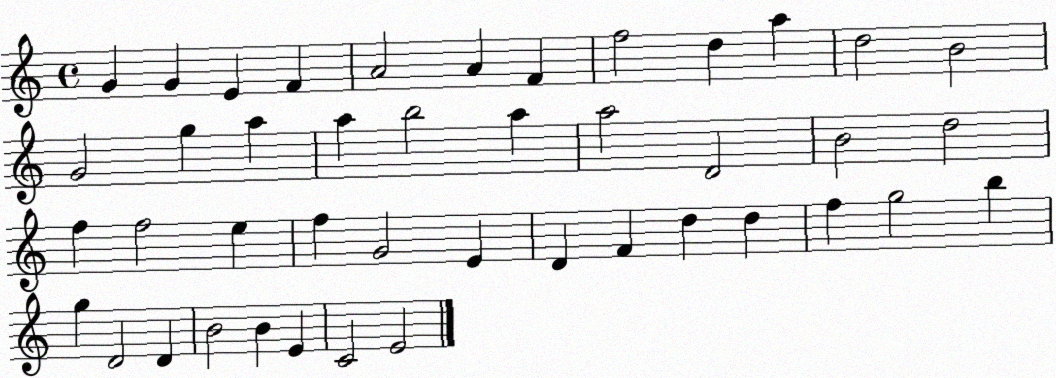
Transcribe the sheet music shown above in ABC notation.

X:1
T:
M:C
L:1/8
K:C
G2 G2 E2 F2 | A4 A2 F2 | f4 d2 a2 | d4 B4 |
G4 g2 a2 | a2 b4 a2 | a4 D4 | B4 d4 |
f2 f4 e2 | f2 G4 E2 | D2 F2 d2 d2 | f2 g4 b2 |
g2 D4 D2 | B4 B2 E2 | C4 E4 |]